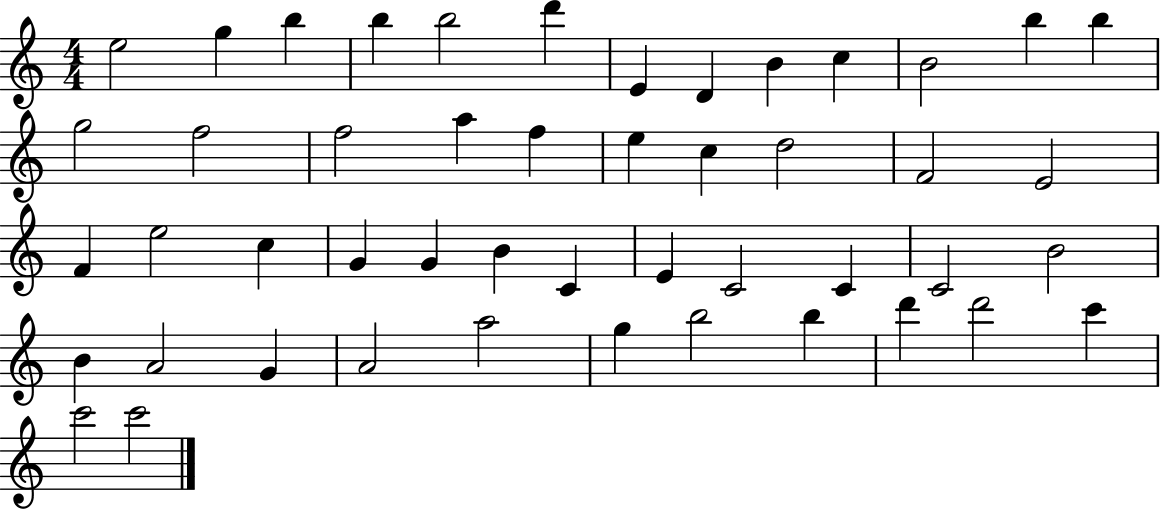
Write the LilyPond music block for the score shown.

{
  \clef treble
  \numericTimeSignature
  \time 4/4
  \key c \major
  e''2 g''4 b''4 | b''4 b''2 d'''4 | e'4 d'4 b'4 c''4 | b'2 b''4 b''4 | \break g''2 f''2 | f''2 a''4 f''4 | e''4 c''4 d''2 | f'2 e'2 | \break f'4 e''2 c''4 | g'4 g'4 b'4 c'4 | e'4 c'2 c'4 | c'2 b'2 | \break b'4 a'2 g'4 | a'2 a''2 | g''4 b''2 b''4 | d'''4 d'''2 c'''4 | \break c'''2 c'''2 | \bar "|."
}